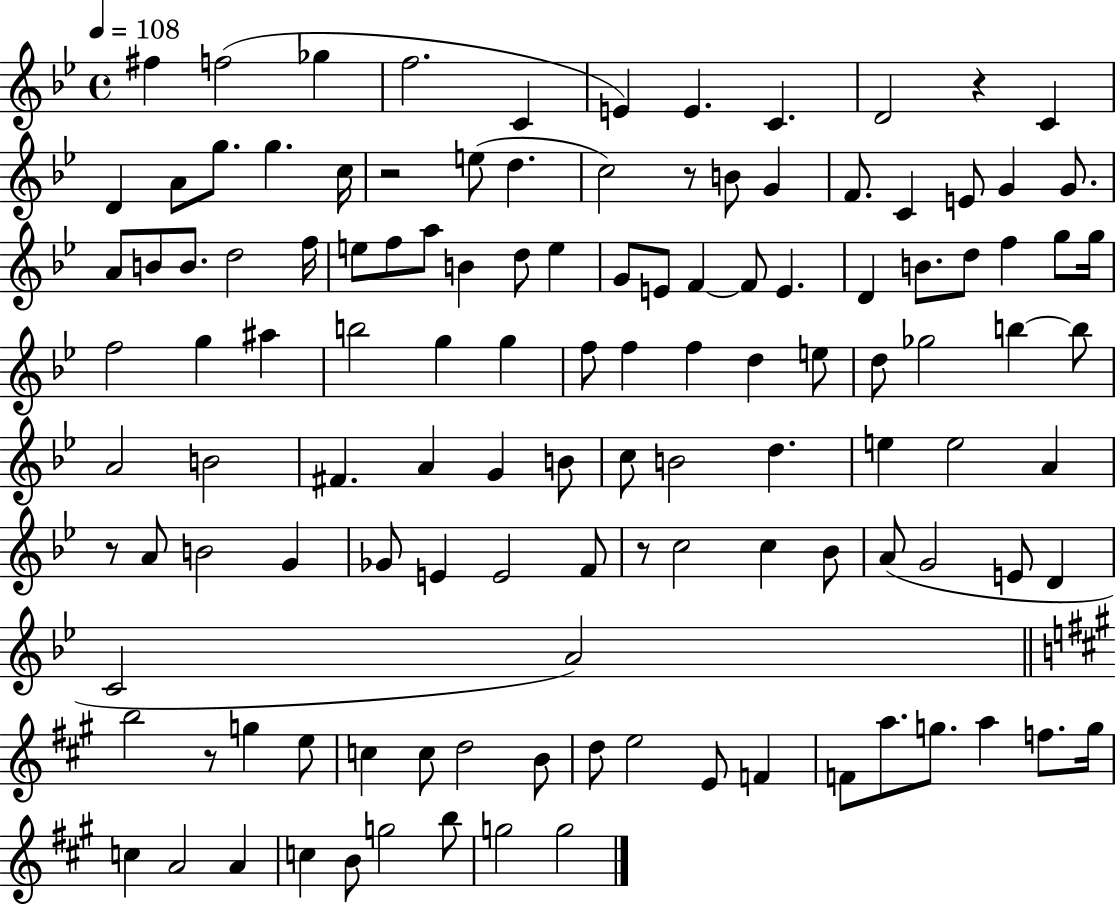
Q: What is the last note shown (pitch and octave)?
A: G5